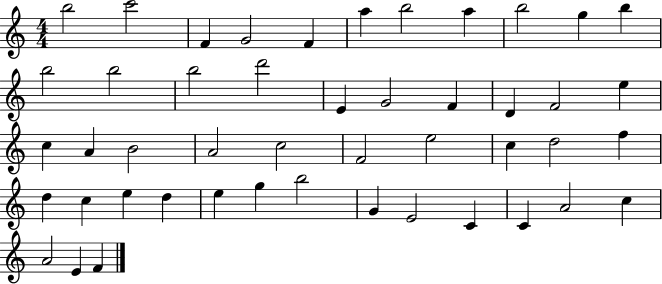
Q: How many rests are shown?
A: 0